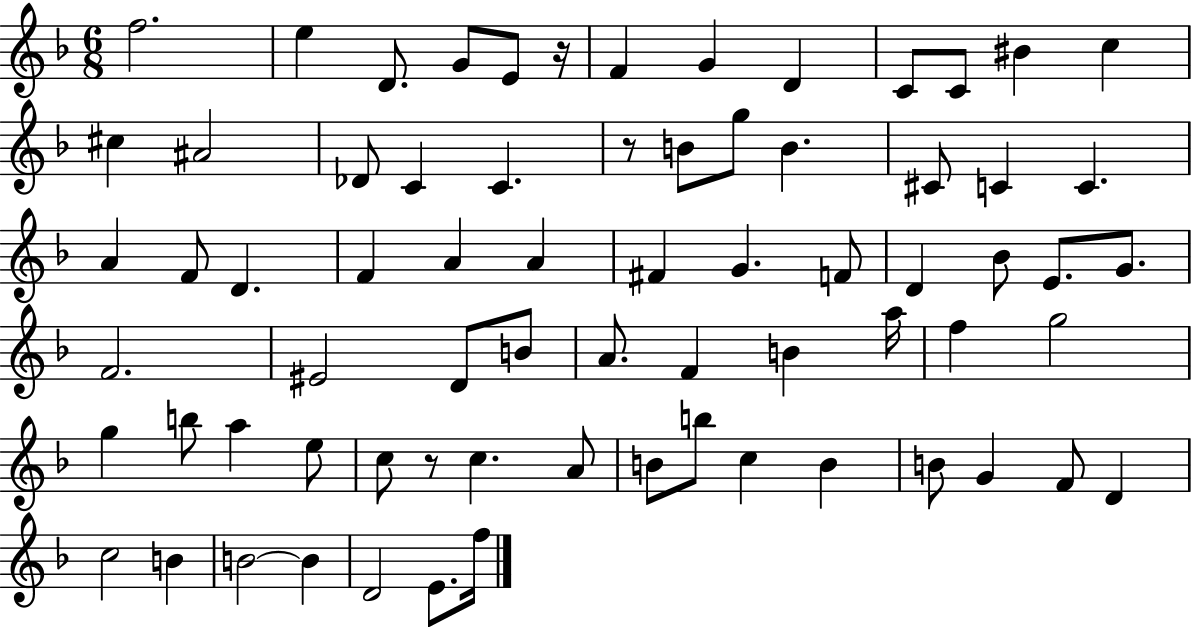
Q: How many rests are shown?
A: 3